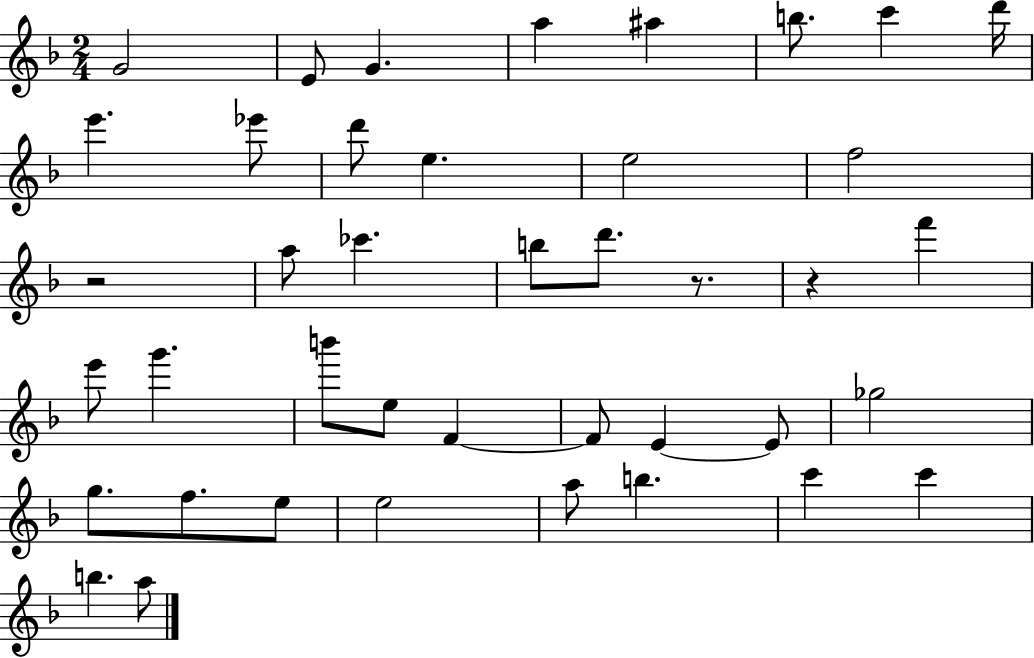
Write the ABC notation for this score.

X:1
T:
M:2/4
L:1/8
K:F
G4 | E G3 | a2 ^a2 | =b3/2 c'2 d'/2 |
e'3 _e' | d' e3 | e4 | f4 |
z4 | a _c'3 | =b d'3/2 z3/2 | z2 f'2 |
e' g'3 | =b' e F2- | F E2- E | _g4 |
g3/2 f3/2 e | e4 | a =b3 | c'2 c'2 |
=b3 a |]